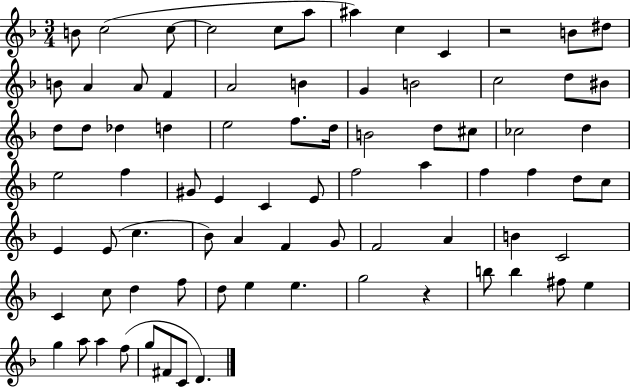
{
  \clef treble
  \numericTimeSignature
  \time 3/4
  \key f \major
  b'8 c''2( c''8~ | c''2 c''8 a''8 | ais''4) c''4 c'4 | r2 b'8 dis''8 | \break b'8 a'4 a'8 f'4 | a'2 b'4 | g'4 b'2 | c''2 d''8 bis'8 | \break d''8 d''8 des''4 d''4 | e''2 f''8. d''16 | b'2 d''8 cis''8 | ces''2 d''4 | \break e''2 f''4 | gis'8 e'4 c'4 e'8 | f''2 a''4 | f''4 f''4 d''8 c''8 | \break e'4 e'8( c''4. | bes'8) a'4 f'4 g'8 | f'2 a'4 | b'4 c'2 | \break c'4 c''8 d''4 f''8 | d''8 e''4 e''4. | g''2 r4 | b''8 b''4 fis''8 e''4 | \break g''4 a''8 a''4 f''8( | g''8 fis'8 c'8 d'4.) | \bar "|."
}